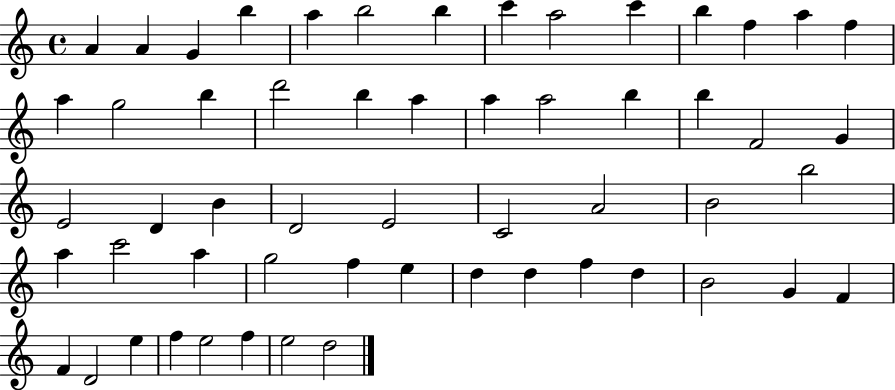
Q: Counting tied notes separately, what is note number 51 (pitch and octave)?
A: E5